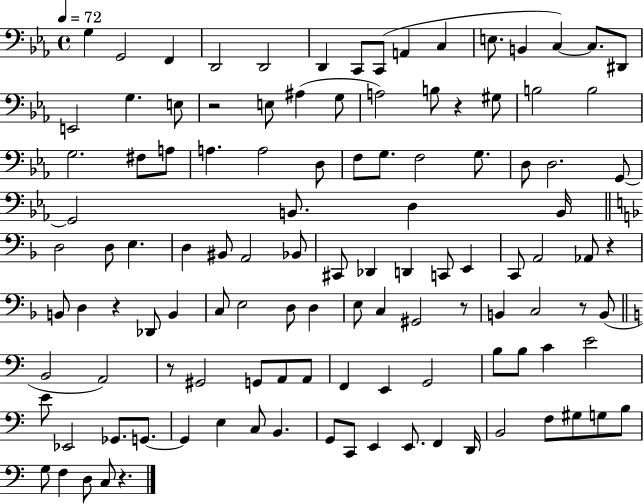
X:1
T:
M:C
L:1/8
Q:1/4=72
K:Eb clef=bass
G,2 G,,4 F,,2 | D,,4 D,,4 | D,,2 C,, (C,, =A,,2 C,2 | =E,3/2 =B,,2 C,2-) C,3/2 ^D,, |
=E,,4 G,3 =E, | z4 =E, (^A,2 G, | =A,4) =B, z2 ^G, | =B,4 =B,4 |
G,6 ^F, =A, | =A,3 =A,4 D, | F, G,3/2 F,4 G,3/2 | D, D,6 G,,- |
G,,4 =B,,3/2 D,2 =B,,/2 ||
K:F clef=bass
D,4 D, E,3 | D,2 ^B,, A,,4 _B,, | ^C,, _D,,2 =D,,2 =C,, E,,2 | C,, A,,4 _A,, z2 |
=B,, D,2 z2 _D,, =B,,2 | C, E,4 D, D,2 | E, C,2 ^G,,4 z | =B,,2 C,4 z (=B,, ||
K:C clef=bass
B,,4 A,,4) | z ^G,,4 =G,, A,, A,, | F,,2 E,,2 G,,4 | B, B, C2 E4 |
E _E,,4 _G,,3/2 =G,,3/2- | G,,2 E,2 C, B,,3 | G,, C,, E,,2 E,,3/2 F,,2 D,,/2 | B,,4 F, ^G, =G, B, |
G, F,2 D, C, z3 |]